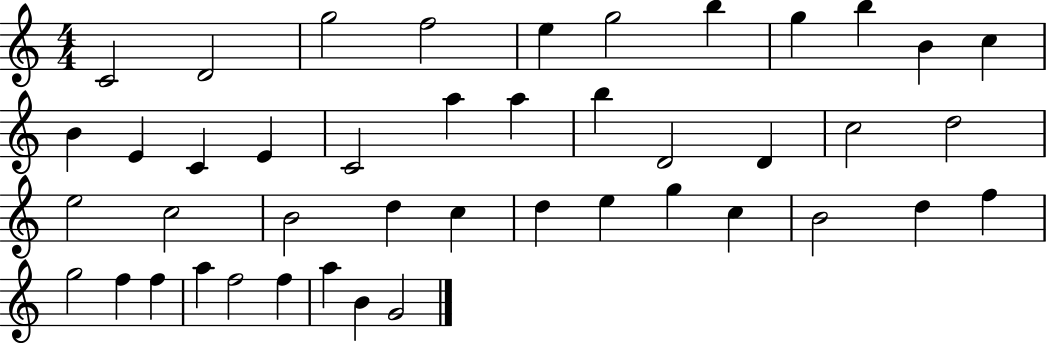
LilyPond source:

{
  \clef treble
  \numericTimeSignature
  \time 4/4
  \key c \major
  c'2 d'2 | g''2 f''2 | e''4 g''2 b''4 | g''4 b''4 b'4 c''4 | \break b'4 e'4 c'4 e'4 | c'2 a''4 a''4 | b''4 d'2 d'4 | c''2 d''2 | \break e''2 c''2 | b'2 d''4 c''4 | d''4 e''4 g''4 c''4 | b'2 d''4 f''4 | \break g''2 f''4 f''4 | a''4 f''2 f''4 | a''4 b'4 g'2 | \bar "|."
}